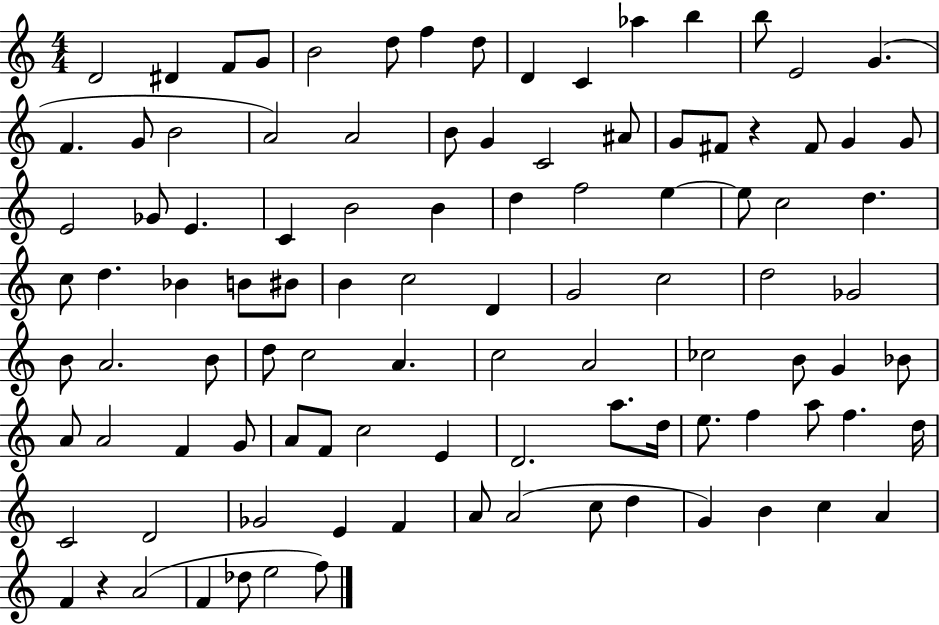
{
  \clef treble
  \numericTimeSignature
  \time 4/4
  \key c \major
  d'2 dis'4 f'8 g'8 | b'2 d''8 f''4 d''8 | d'4 c'4 aes''4 b''4 | b''8 e'2 g'4.( | \break f'4. g'8 b'2 | a'2) a'2 | b'8 g'4 c'2 ais'8 | g'8 fis'8 r4 fis'8 g'4 g'8 | \break e'2 ges'8 e'4. | c'4 b'2 b'4 | d''4 f''2 e''4~ | e''8 c''2 d''4. | \break c''8 d''4. bes'4 b'8 bis'8 | b'4 c''2 d'4 | g'2 c''2 | d''2 ges'2 | \break b'8 a'2. b'8 | d''8 c''2 a'4. | c''2 a'2 | ces''2 b'8 g'4 bes'8 | \break a'8 a'2 f'4 g'8 | a'8 f'8 c''2 e'4 | d'2. a''8. d''16 | e''8. f''4 a''8 f''4. d''16 | \break c'2 d'2 | ges'2 e'4 f'4 | a'8 a'2( c''8 d''4 | g'4) b'4 c''4 a'4 | \break f'4 r4 a'2( | f'4 des''8 e''2 f''8) | \bar "|."
}